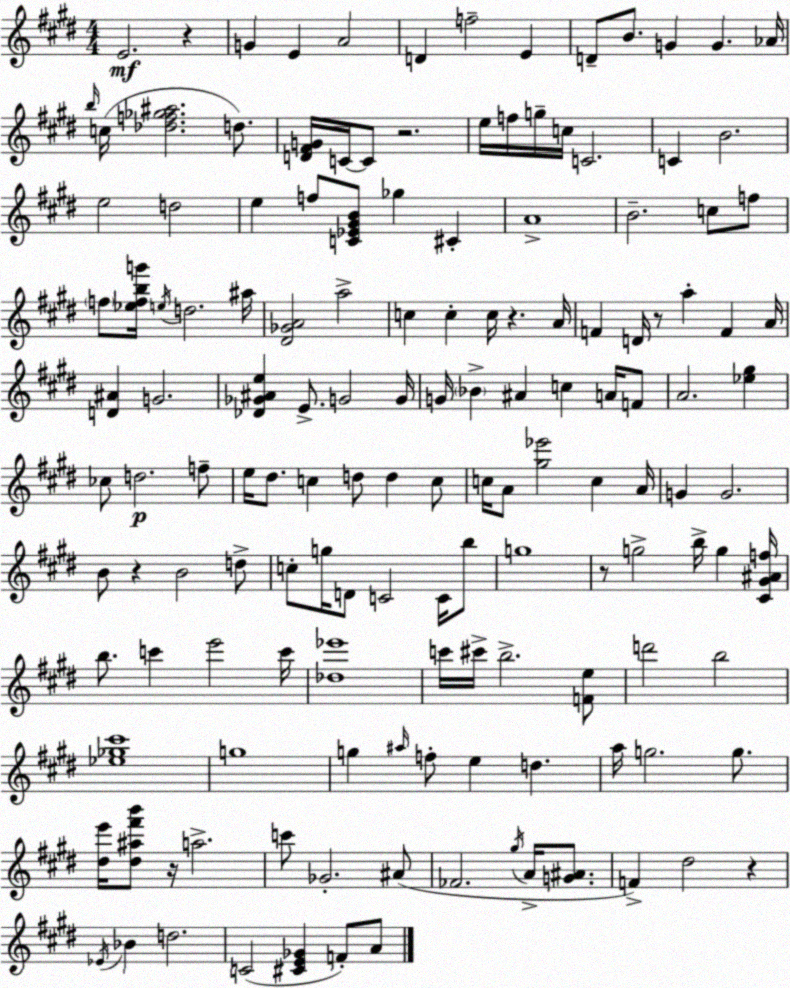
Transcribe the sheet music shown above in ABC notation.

X:1
T:
M:4/4
L:1/8
K:E
!mf!E6 z2 | =G2 E2 A4 | =D2 !tenuto!=f4 E2 | !tenuto!=D B3/2 =G2 =G3 _A/2 |
{b/2} (=c/2 [_d=f_g^a]6 =d3/2) | [=DF=G]/2 =C/2- =C z6 | e/2 =f/2 !tenuto!=g/2 =c/2 =C6 | =C2 B6 |
e4 =d4 | e2 =f [=C_EGB] _g2 .^C2 | !accent!A8 | !tenuto!B6 =c =f |
=f [_e=fb=g']/2 {/=e/2} =d6 ^a/2 | [D_GA]4 !accent!a4 | =c2 .=c2 =c/2 z3 A/2 | =F2 =D/2 z .a2 =F2 A/2 |
[=D^A]2 =G6 | [_D_G^Ae]2 !accent!E3/2 =G4 =G/2 | =G/2 !accent!_B2 ^A2 =c2 =A/2 =F | A6 [_eg]2 |
_c !p!=d6 !tenuto!=f | e/2 d3/2 =c2 =d =d2 =c | =c/2 A [g_e']4 =c2 A/2 | =G2 =G6 |
B z2 B4 !accent!=d | .=c =g/2 =D =C4 =C/2 b | =g8 | z !accent!=g4 !accent!b/2 =g2 [C^G^A=f]/2 |
b3/2 =c'2 e'4 =c'/2 | [_d_e']8 | =c'/2 !accent!^c'/2 !accent!b6 [=Fe] | =d'4 b4 |
[_e_gc']8 | =g8 | =g2 {^a/2} .=f e2 =d3 | a/2 =g6 =g3/2 |
[de']/2 [d^af'b'] z/2 !accent!=a6 | =c' ._G6 (^A | _F6 {/g/2} !accent!A/2 [=G^A]3/2 | !accent!=F2) d4 z2 |
{/_E/2} _B2 =d6 | (=C4 [^CE_G]2 .=F) A |]